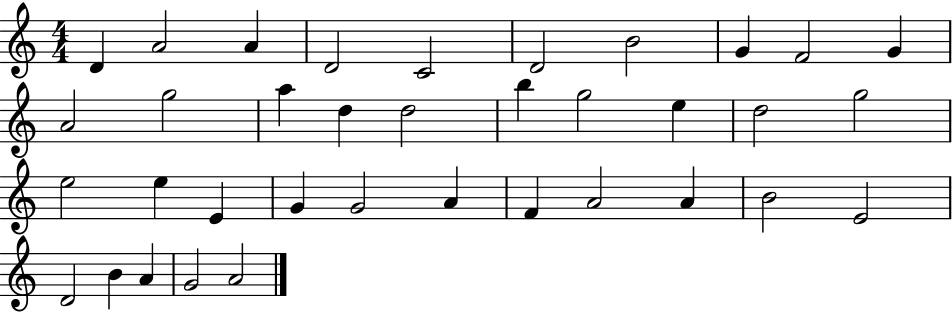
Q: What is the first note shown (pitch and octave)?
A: D4